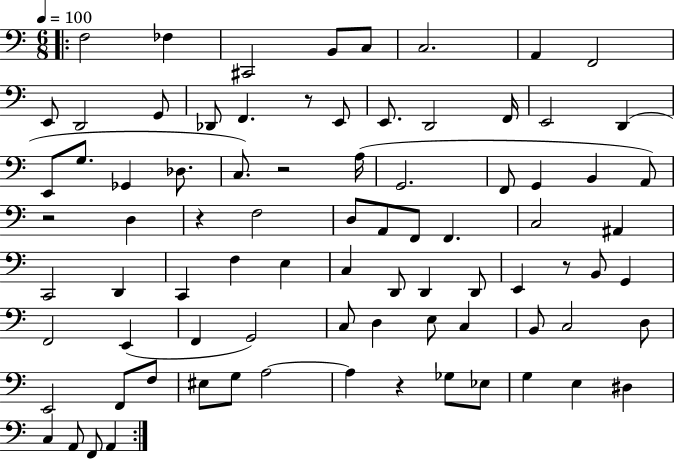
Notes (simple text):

F3/h Fb3/q C#2/h B2/e C3/e C3/h. A2/q F2/h E2/e D2/h G2/e Db2/e F2/q. R/e E2/e E2/e. D2/h F2/s E2/h D2/q E2/e G3/e. Gb2/q Db3/e. C3/e. R/h A3/s G2/h. F2/e G2/q B2/q A2/e R/h D3/q R/q F3/h D3/e A2/e F2/e F2/q. C3/h A#2/q C2/h D2/q C2/q F3/q E3/q C3/q D2/e D2/q D2/e E2/q R/e B2/e G2/q F2/h E2/q F2/q G2/h C3/e D3/q E3/e C3/q B2/e C3/h D3/e E2/h F2/e F3/e E#3/e G3/e A3/h A3/q R/q Gb3/e Eb3/e G3/q E3/q D#3/q C3/q A2/e F2/e A2/q